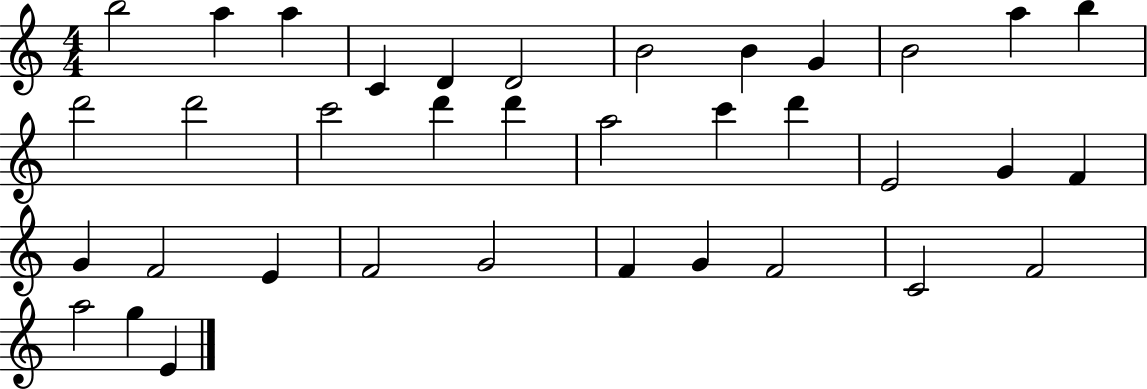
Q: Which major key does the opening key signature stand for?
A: C major